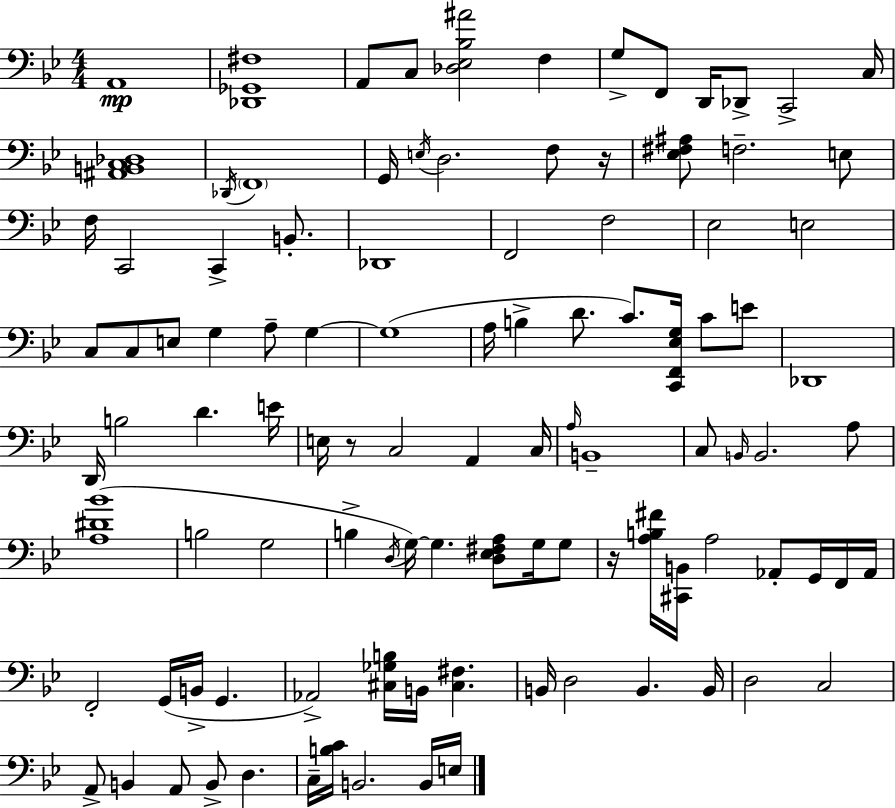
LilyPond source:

{
  \clef bass
  \numericTimeSignature
  \time 4/4
  \key bes \major
  a,1\mp | <des, ges, fis>1 | a,8 c8 <des ees bes ais'>2 f4 | g8-> f,8 d,16 des,8-> c,2-> c16 | \break <ais, b, c des>1 | \acciaccatura { des,16 } \parenthesize f,1 | g,16 \acciaccatura { e16 } d2. f8 r16 | <ees fis ais>8 f2.-- e8 | \break f16 c,2 c,4-> b,8.-. | des,1 | f,2 f2 | ees2 e2 | \break c8 c8 e8 g4 a8-- g4~ | g1( | a16 b4-> d'8. c'8.) <c, f, ees g>16 c'8 e'8 | des,1 | \break d,16 b2 d'4. e'16 | e16 r8 c2 a,4 c16 | \grace { a16 } b,1-- | c8 \grace { b,16 } b,2. a8 | \break <a dis' bes'>1( | b2 g2 | b4-> \acciaccatura { d16 }) g16~ g4. <d ees fis a>8 g16 g8 | r16 <a b fis'>16 <cis, b,>16 a2 aes,8-. g,16 f,16 aes,16 | \break f,2-. g,16( b,16-> g,4. | aes,2->) <cis ges b>16 b,16 <cis fis>4. | b,16 d2 b,4. b,16 | d2 c2 | \break a,8-> b,4 a,8 b,8-> d4. | c16-- <b c'>16 b,2. b,16 e16 | \bar "|."
}